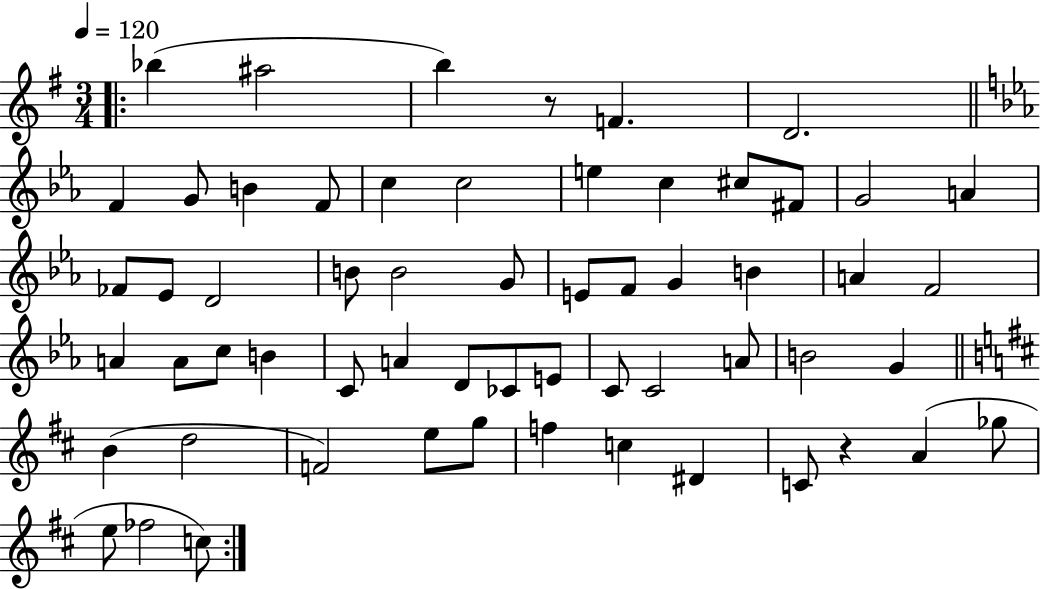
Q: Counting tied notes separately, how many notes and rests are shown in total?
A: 59